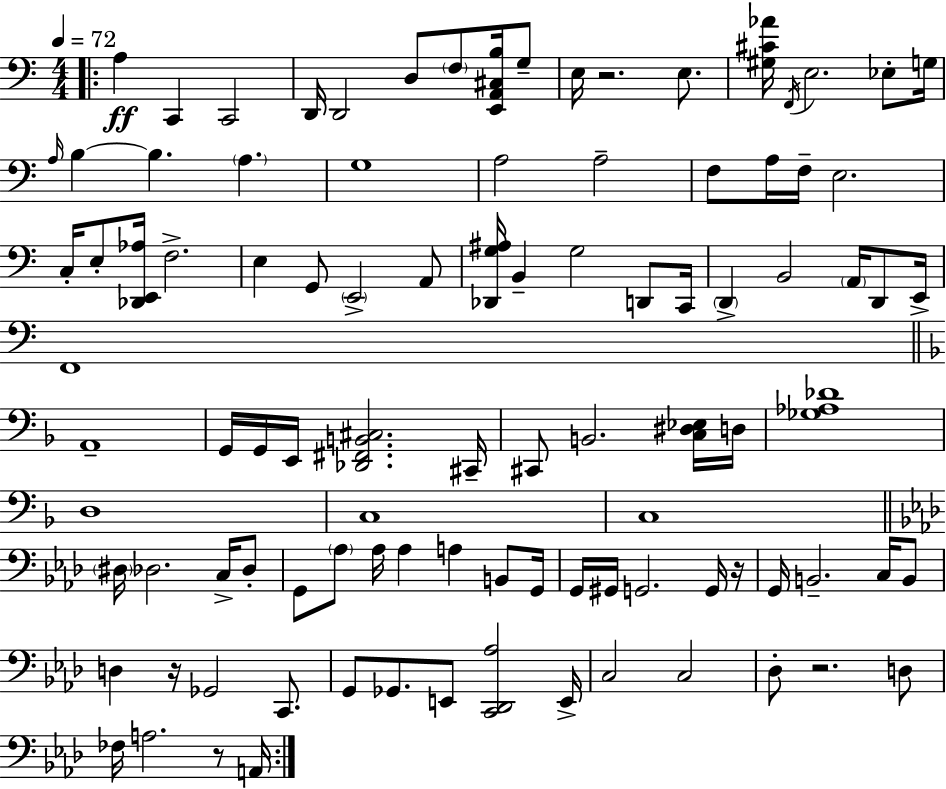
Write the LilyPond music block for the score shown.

{
  \clef bass
  \numericTimeSignature
  \time 4/4
  \key a \minor
  \tempo 4 = 72
  \repeat volta 2 { \bar ".|:" a4\ff c,4 c,2 | d,16 d,2 d8 \parenthesize f8 <e, a, cis b>16 g8-- | e16 r2. e8. | <gis cis' aes'>16 \acciaccatura { f,16 } e2. ees8-. g16 | \break \grace { a16 } b4~ b4. \parenthesize a4. | g1 | a2 a2-- | f8 a16 f16-- e2. | \break c16-. e8-. <des, e, aes>16 f2.-> | e4 g,8 \parenthesize e,2-> a,8 | <des, g ais>16 b,4-- g2 d,8 c,16 | \parenthesize d,4-> b,2 \parenthesize a,16 d,8 e,16-> | \break f,1 | \bar "||" \break \key d \minor a,1-- | g,16 g,16 e,16 <des, fis, b, cis>2. cis,16-- | cis,8 b,2. <c dis ees>16 d16 | <ges aes des'>1 | \break d1 | c1 | c1 | \bar "||" \break \key aes \major \parenthesize dis16 des2. c16-> des8-. | g,8 \parenthesize aes8 aes16 aes4 a4 b,8 g,16 | g,16 gis,16 g,2. g,16 r16 | g,16 b,2.-- c16 b,8 | \break d4 r16 ges,2 c,8. | g,8 ges,8. e,8 <c, des, aes>2 e,16-> | c2 c2 | des8-. r2. d8 | \break fes16 a2. r8 a,16 | }
}